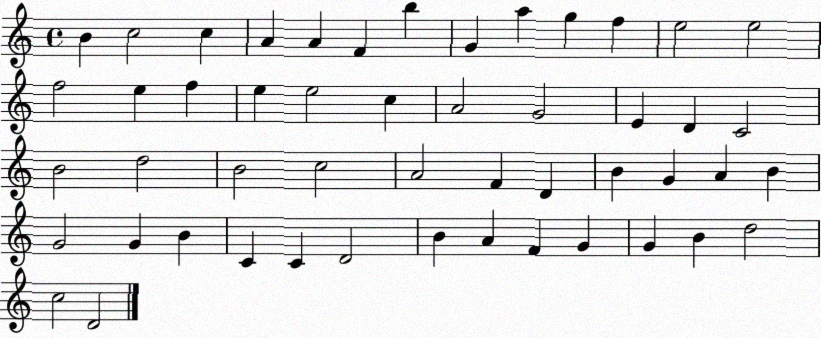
X:1
T:
M:C
L:1/8
K:C
B2 c4 c2 | A2 A2 F2 b2 | G2 a2 g2 f2 | e4 e4 |
f4 e2 f2 | e2 e4 c2 | A4 G4 | E2 D2 C4 |
B4 d4 | B4 c4 | A4 F2 D2 | B2 G2 A2 B2 |
G4 G2 B2 | C2 C2 D4 | B2 A2 F2 G2 | G2 B2 d4 |
c4 D4 |]